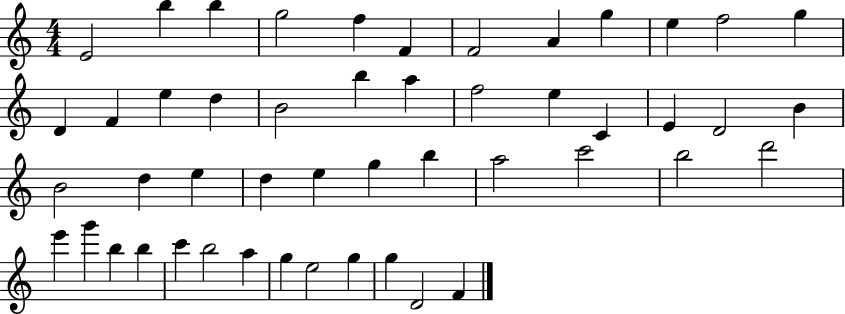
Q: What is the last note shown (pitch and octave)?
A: F4